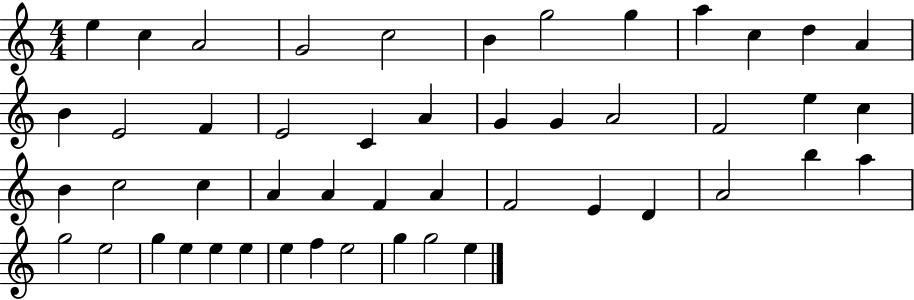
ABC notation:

X:1
T:
M:4/4
L:1/8
K:C
e2 c2 A4 | G4 c4 | B2 g4 g2 | a2 c2 d2 A2 |
B2 E4 F2 | E4 C2 A2 | G2 G2 A4 | F4 e2 c2 |
B2 c4 c2 | A2 A2 F2 A2 | F4 E2 D2 | A4 b2 a2 |
g4 e4 | g2 e2 e2 e2 | e2 f2 e4 | g2 g4 e2 |]